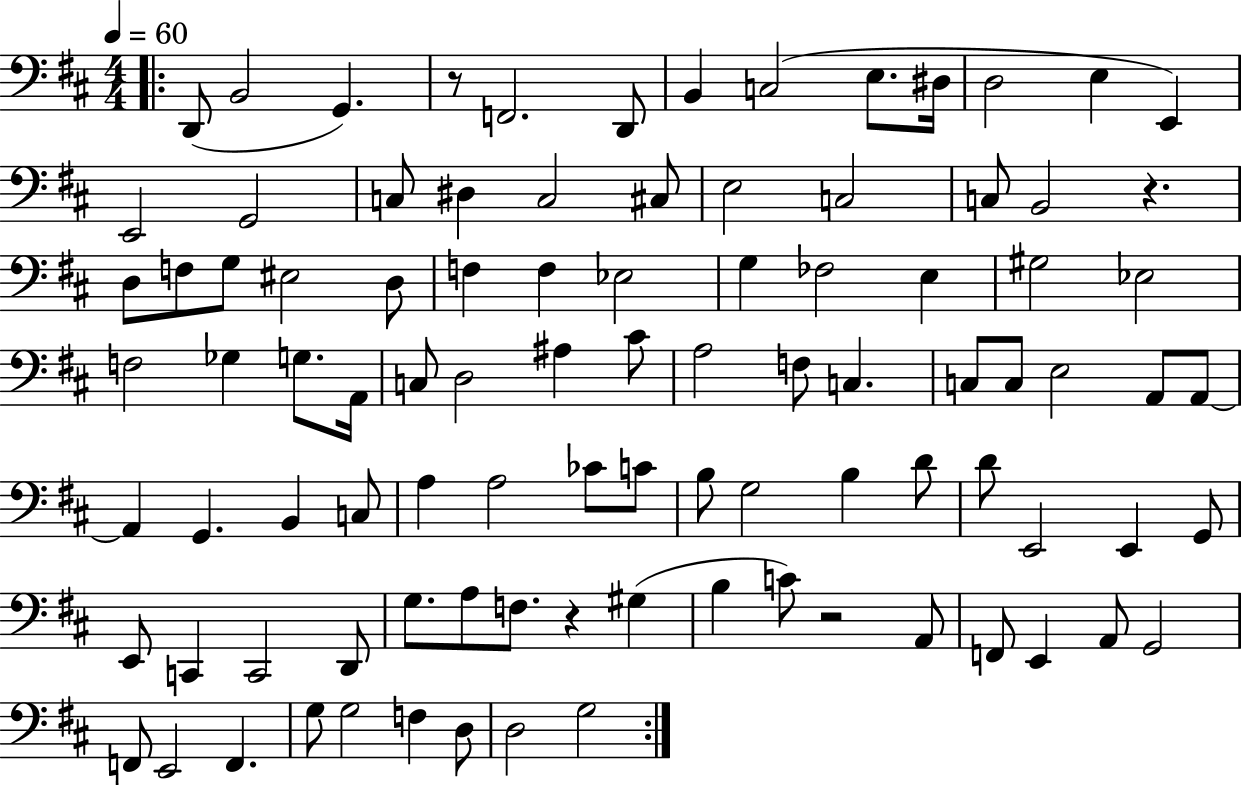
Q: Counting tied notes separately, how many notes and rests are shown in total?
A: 95